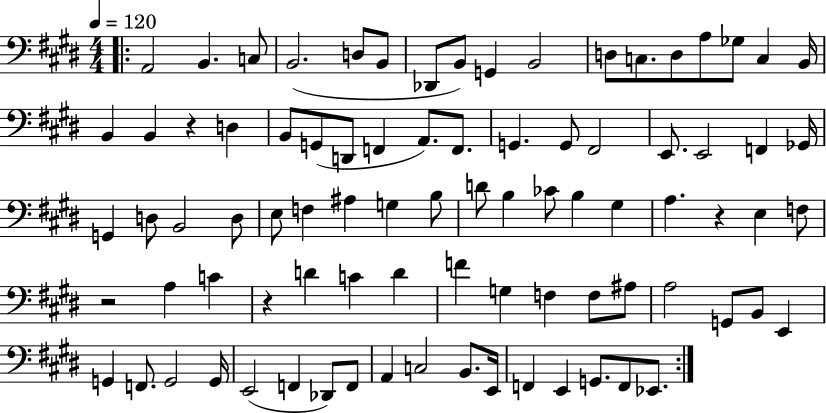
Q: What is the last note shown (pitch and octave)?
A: Eb2